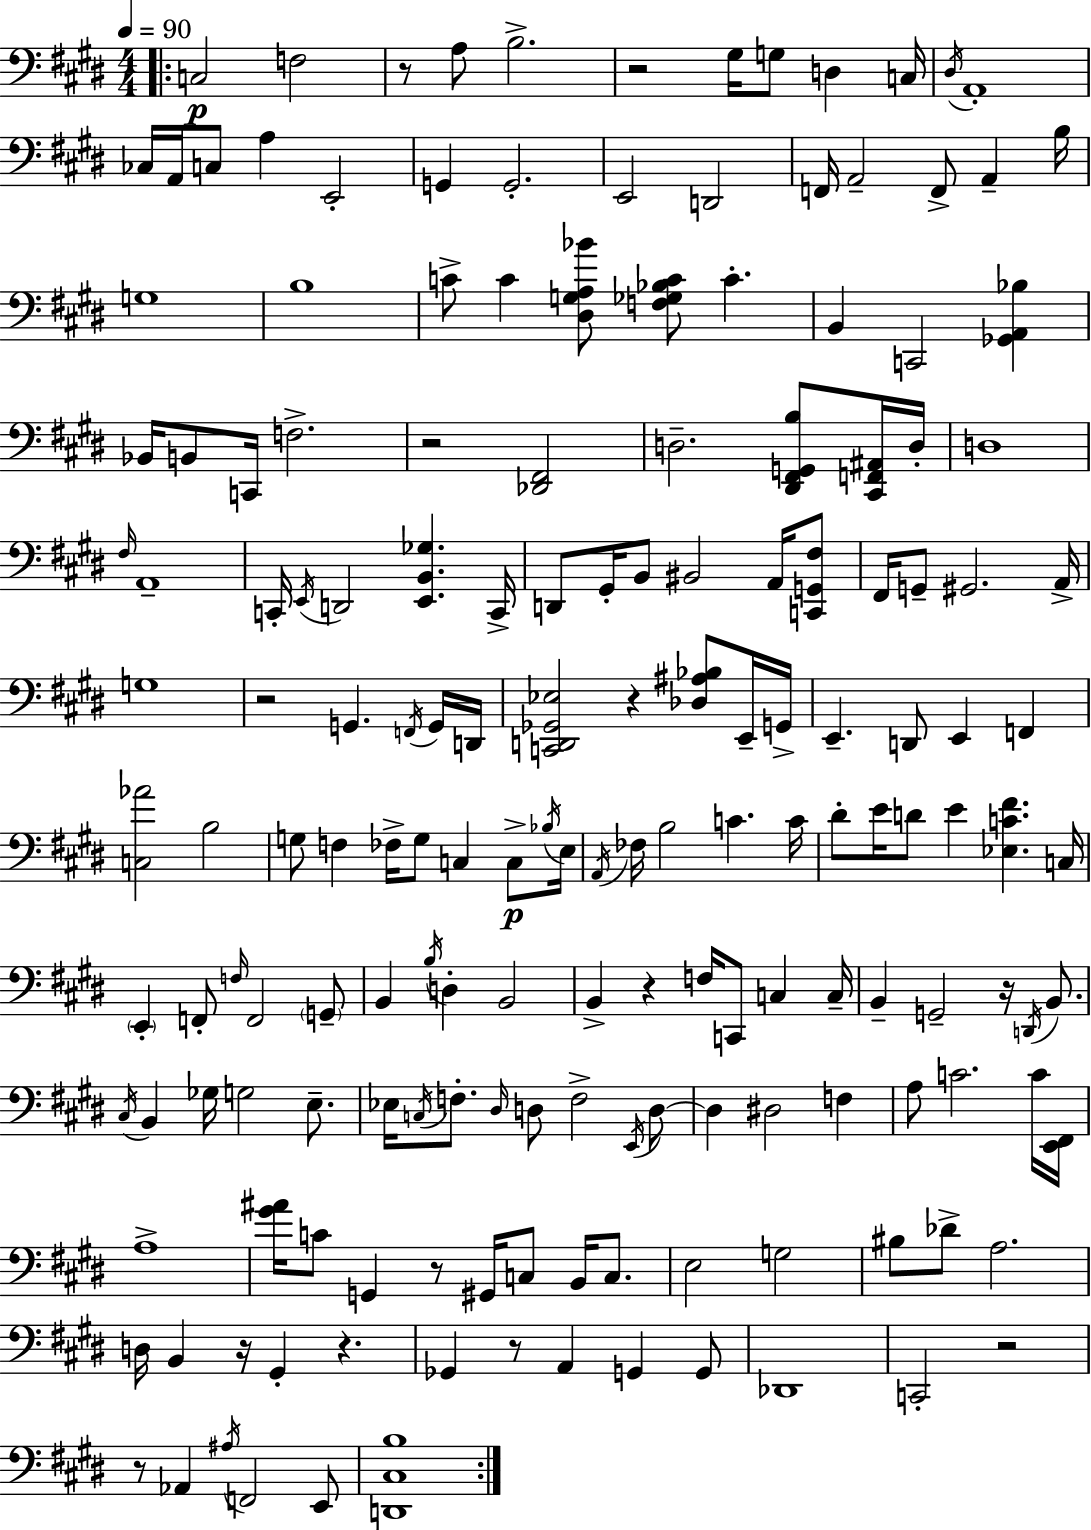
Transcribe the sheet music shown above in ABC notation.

X:1
T:
M:4/4
L:1/8
Q:1/4=90
K:E clef=bass
|: !p!=C,4 =F,4 | z A, !accent!B,6 | z4 G,/2 =G, =D,2 =C,/2 | {/D,/2} .A,,8 |
_C,/2 A,,/2 =C, A,2 .E,,4 | =G,,2 .=G,,6 | E,,4 =D,,4 | =F,,/2 !tenuto!A,,4 !accent!=F,, !tenuto!A,,2 B,/2 |
=G,8 | B,8 | !accent!=C =C2 [D,=G,A,_B] [=F,_G,_B,=C] .=C3 | B,,2 =C,,4 [_G,,A,,_B,]2 |
_B,,/2 =B,, =C,,/2 !accent!=F,6 | z4 [_D,,F,,]4 | !tenuto!=D,6 [^D,,F,,=G,,B,] [C,,=F,,^A,,]/2 .=D,/2 | =D,8 |
{F,/2} !tenuto!A,,8 | .=C,,/2 {/E,,/2} =D,,4 [E,,B,,_G,]3 !accent!=C,,/2 | =D,, .G,,/2 B,, ^B,,4 A,,/2 [=C,,=G,,F,] | F,,/2 !tenuto!=G,, ^G,,6 !accent!A,,/2 |
=G,8 | z4 =G,,3 {/=F,,/2} =G,,/2 =D,,/2 | [=C,,=D,,_G,,_E,]4 z2 [_D,^A,_B,] !tenuto!=E,,/2 !accent!=G,,/2 | !tenuto!E,,3 =D,, E,,2 =F,,2 |
[=C,_A]4 B,4 | =G, =F,2 !accent!_F,/2 =G, =C,2 !p!!accent!=C, {/_B,/2} E,/2 | {/A,,/2} _F,/2 B,4 =C3 =C/2 | .D E/2 =D E2 [_E,=CF]3 =C,/2 |
.E,,2 .=F,, {=F,/2} =F,,4 !tenuto!=G,, | B,,2 {/B,/2} .=D,2 B,,4 | !accent!B,,2 z2 =F,/2 =C,, =C,2 !tenuto!=C,/2 | !tenuto!B,,2 !tenuto!=G,,4 z/2 {/=D,,/2} B,,3/2 |
{/C,/2} B,,2 _G,/2 =G,4 !tenuto!E,3/2 | _E,/2 {/=C,/2} .=F,3/2 {D,/2} =D, !accent!=F,4 {/=E,,/2} =D,- | =D,2 ^D,4 =F,2 | A, =C6 =C/2 [E,,F,,]/2 |
!accent!A,8 | [G^A]/2 =C =G,,2 z ^G,,/2 =C, B,,/2 =C,3/2 | E,4 =G,4 | ^B, !accent!_D A,6 |
=D,/2 B,,2 z/2 .G,,2 z3 | _G,,2 z A,,2 =G,,2 =G,, | _D,,8 | .=C,,4 z4 |
z _A,,2 {/^A,/2} =F,,4 E,, | [=D,,C,B,]8 :|